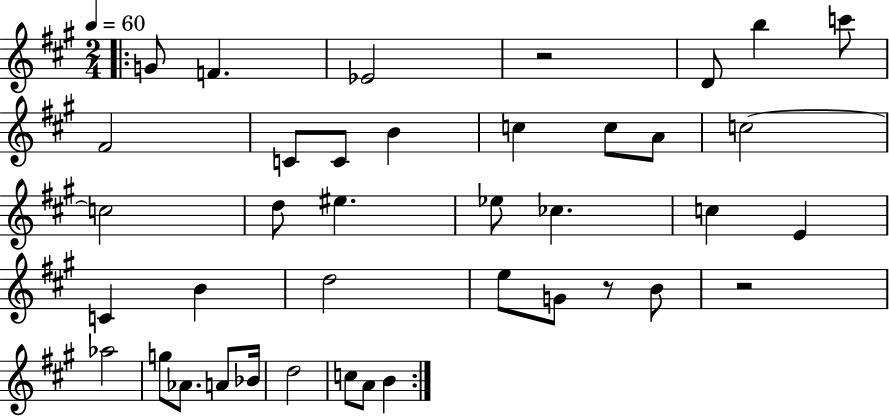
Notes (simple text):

G4/e F4/q. Eb4/h R/h D4/e B5/q C6/e F#4/h C4/e C4/e B4/q C5/q C5/e A4/e C5/h C5/h D5/e E#5/q. Eb5/e Cb5/q. C5/q E4/q C4/q B4/q D5/h E5/e G4/e R/e B4/e R/h Ab5/h G5/e Ab4/e. A4/e Bb4/s D5/h C5/e A4/e B4/q